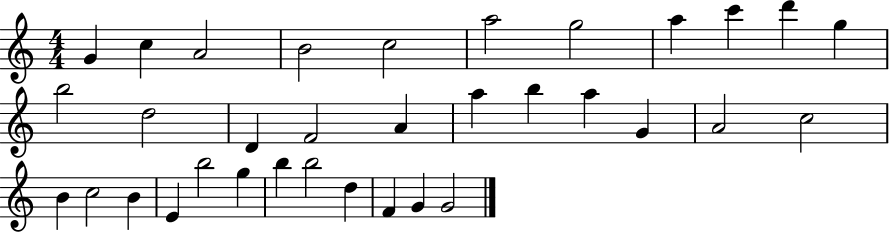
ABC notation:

X:1
T:
M:4/4
L:1/8
K:C
G2 c2 A4 | B4 c4 | a4 g4 | a2 c'2 d'2 g2 |
b4 d4 | D2 F4 A2 | a2 b2 a2 G2 | A4 c4 |
B2 c4 B2 | E2 b4 g2 | b2 b4 d2 | F2 G2 G4 |]